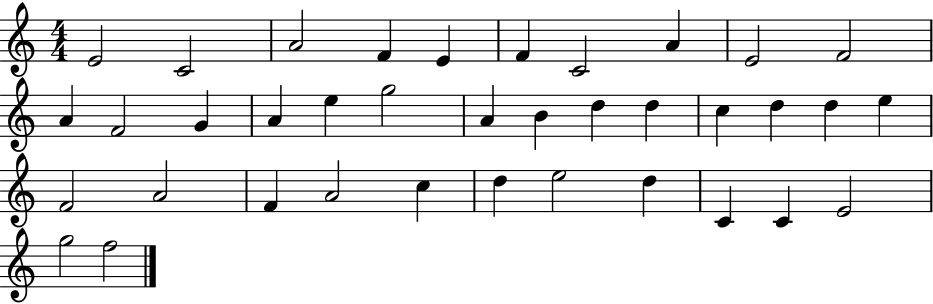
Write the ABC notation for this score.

X:1
T:
M:4/4
L:1/8
K:C
E4 C4 | A4 F2 E2 | F2 C4 A2 | E4 F4 |
A2 F4 G2 | A2 e2 g4 | A2 B2 d2 d2 | c2 d2 d2 e2 |
F4 A4 | F2 A4 c2 | d2 e4 d2 | C2 C2 E4 |
g4 f4 |]